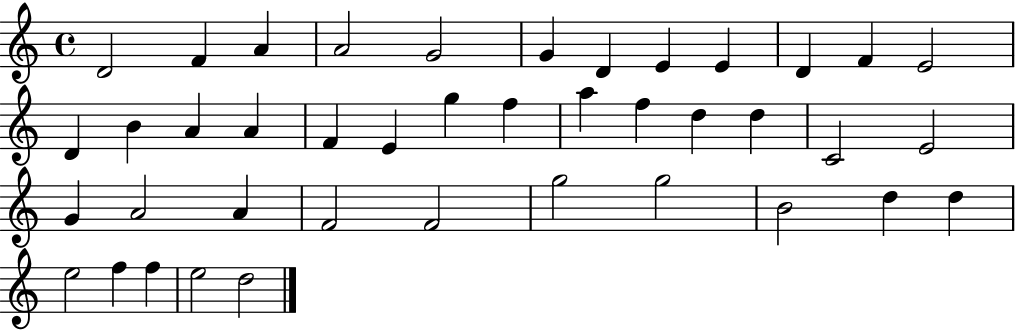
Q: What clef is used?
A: treble